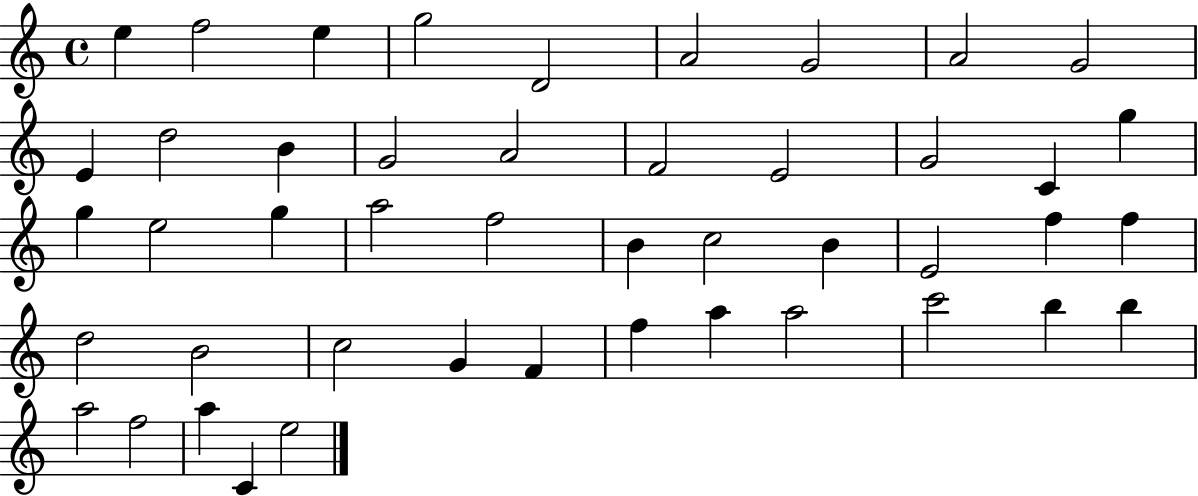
{
  \clef treble
  \time 4/4
  \defaultTimeSignature
  \key c \major
  e''4 f''2 e''4 | g''2 d'2 | a'2 g'2 | a'2 g'2 | \break e'4 d''2 b'4 | g'2 a'2 | f'2 e'2 | g'2 c'4 g''4 | \break g''4 e''2 g''4 | a''2 f''2 | b'4 c''2 b'4 | e'2 f''4 f''4 | \break d''2 b'2 | c''2 g'4 f'4 | f''4 a''4 a''2 | c'''2 b''4 b''4 | \break a''2 f''2 | a''4 c'4 e''2 | \bar "|."
}